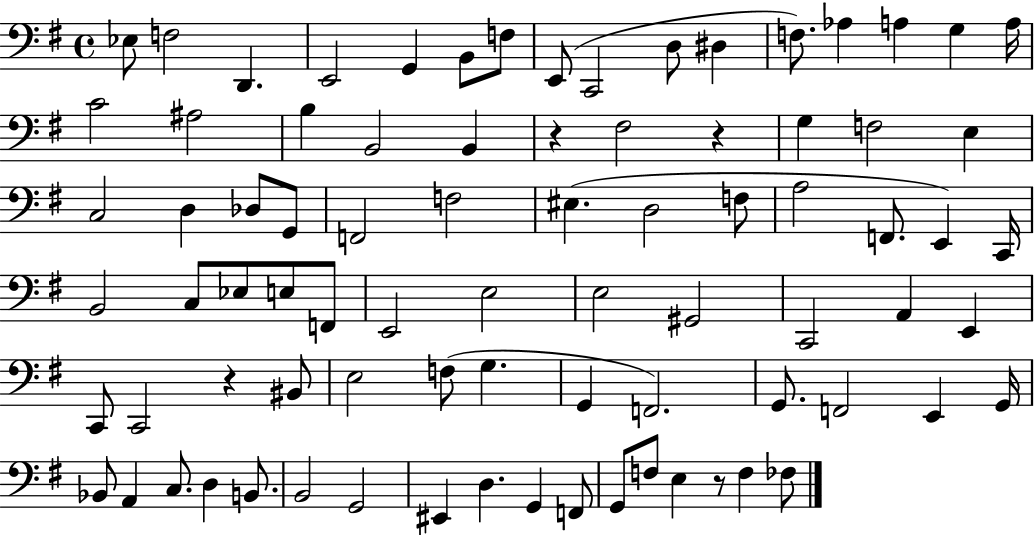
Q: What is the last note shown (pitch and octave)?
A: Fb3